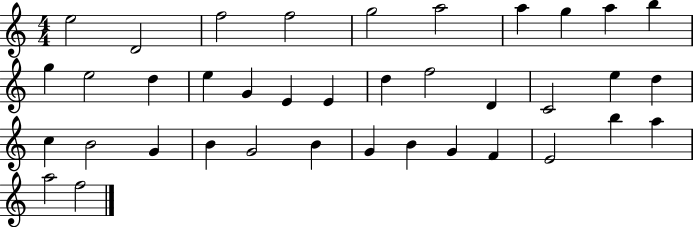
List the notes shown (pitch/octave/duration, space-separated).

E5/h D4/h F5/h F5/h G5/h A5/h A5/q G5/q A5/q B5/q G5/q E5/h D5/q E5/q G4/q E4/q E4/q D5/q F5/h D4/q C4/h E5/q D5/q C5/q B4/h G4/q B4/q G4/h B4/q G4/q B4/q G4/q F4/q E4/h B5/q A5/q A5/h F5/h